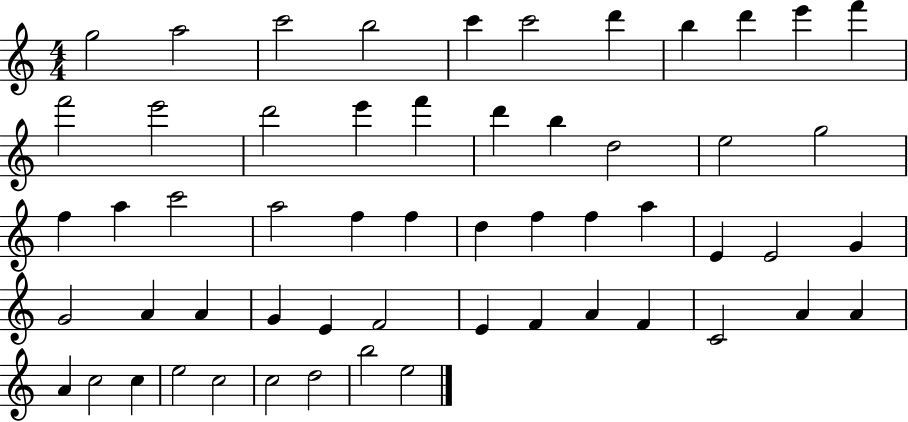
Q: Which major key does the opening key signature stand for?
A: C major